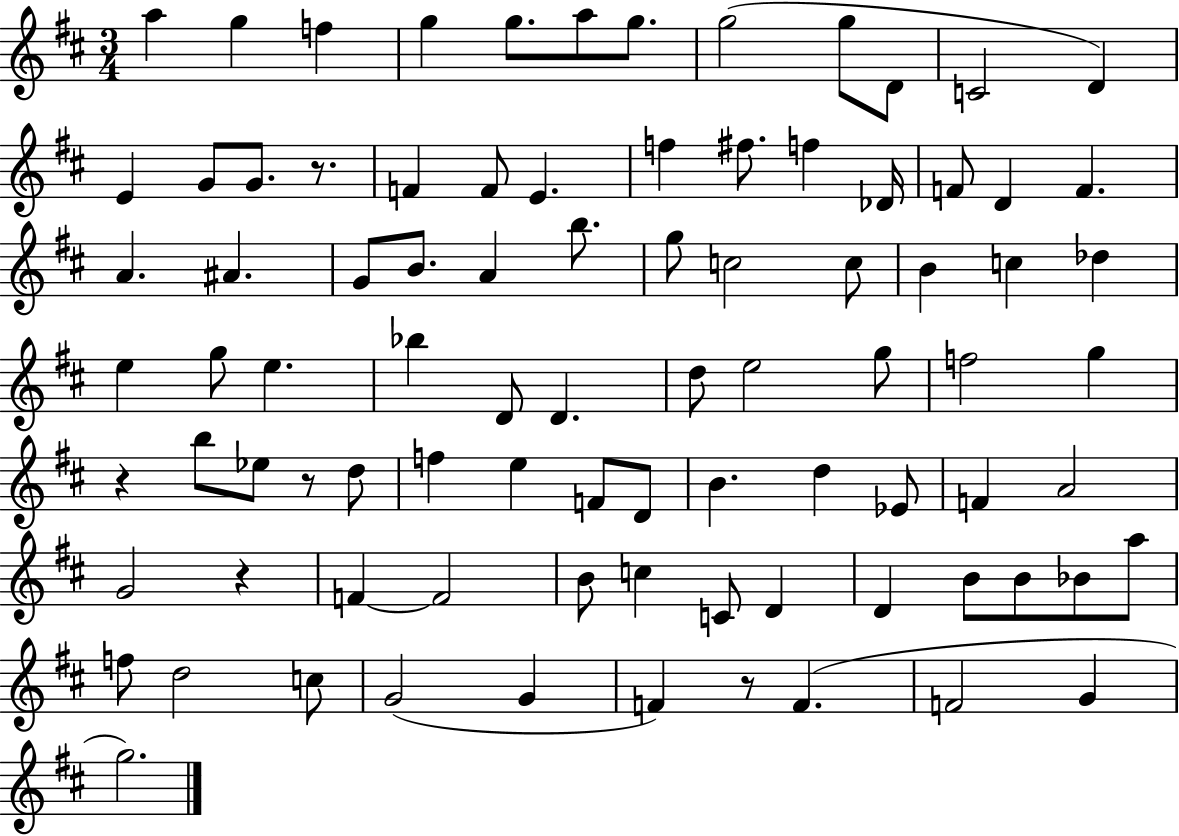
{
  \clef treble
  \numericTimeSignature
  \time 3/4
  \key d \major
  a''4 g''4 f''4 | g''4 g''8. a''8 g''8. | g''2( g''8 d'8 | c'2 d'4) | \break e'4 g'8 g'8. r8. | f'4 f'8 e'4. | f''4 fis''8. f''4 des'16 | f'8 d'4 f'4. | \break a'4. ais'4. | g'8 b'8. a'4 b''8. | g''8 c''2 c''8 | b'4 c''4 des''4 | \break e''4 g''8 e''4. | bes''4 d'8 d'4. | d''8 e''2 g''8 | f''2 g''4 | \break r4 b''8 ees''8 r8 d''8 | f''4 e''4 f'8 d'8 | b'4. d''4 ees'8 | f'4 a'2 | \break g'2 r4 | f'4~ f'2 | b'8 c''4 c'8 d'4 | d'4 b'8 b'8 bes'8 a''8 | \break f''8 d''2 c''8 | g'2( g'4 | f'4) r8 f'4.( | f'2 g'4 | \break g''2.) | \bar "|."
}